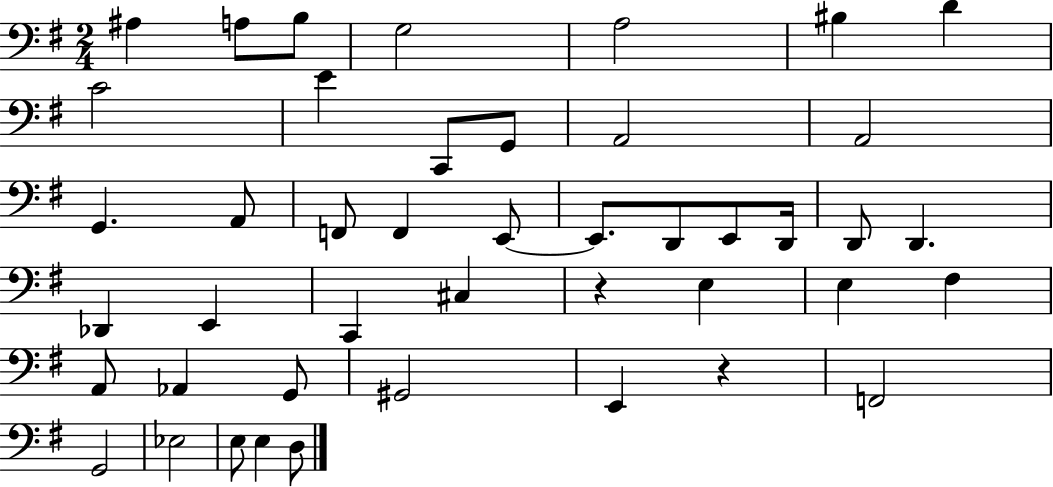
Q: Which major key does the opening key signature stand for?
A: G major